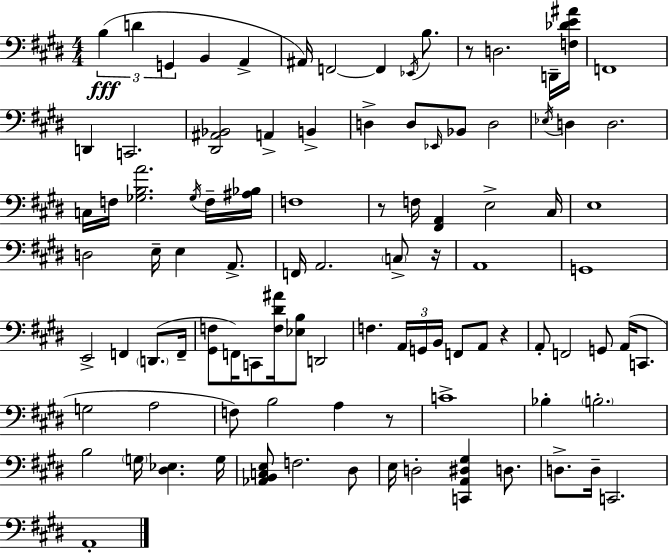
3(B3/q D4/q G2/q) B2/q A2/q A#2/s F2/h F2/q {Eb2/s} B3/e. R/e D3/h. D2/s [F3,Db4,E4,A#4]/s F2/w D2/q C2/h. [D#2,A#2,Bb2]/h A2/q B2/q D3/q D3/e {Eb2/s} Bb2/e D3/h {Eb3/s} D3/q D3/h. C3/s F3/s [Gb3,B3,A4]/h. {Gb3/s} F3/s [A#3,Bb3]/s F3/w R/e F3/s [F#2,A2]/q E3/h C#3/s E3/w D3/h E3/s E3/q A2/e. F2/s A2/h. C3/e R/s A2/w G2/w E2/h F2/q D2/e. F2/s [G#2,F3]/e F2/s C2/e [F3,D#4,A#4]/s [Eb3,B3]/e D2/h F3/q. 3(A2/s G2/s B2/s) F2/e A2/e R/q A2/e F2/h G2/e A2/s C2/e. G3/h A3/h F3/e B3/h A3/q R/e C4/w Bb3/q B3/h. B3/h G3/s [D#3,Eb3]/q. G3/s [Ab2,B2,C3,E3]/e F3/h. D#3/e E3/s D3/h [C2,A2,D#3,G#3]/q D3/e. D3/e. D3/s C2/h. A2/w